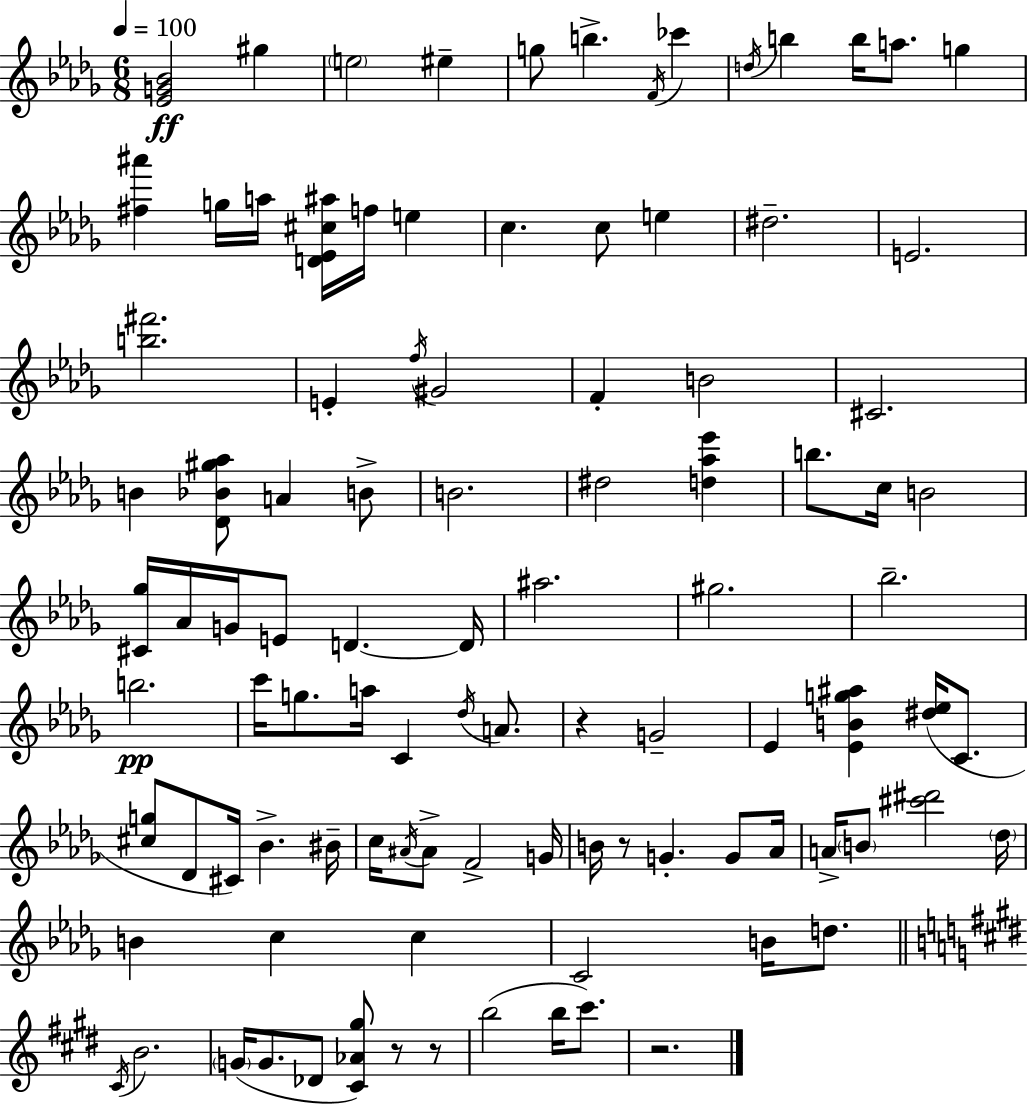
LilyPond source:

{
  \clef treble
  \numericTimeSignature
  \time 6/8
  \key bes \minor
  \tempo 4 = 100
  <ees' g' bes'>2\ff gis''4 | \parenthesize e''2 eis''4-- | g''8 b''4.-> \acciaccatura { f'16 } ces'''4 | \acciaccatura { d''16 } b''4 b''16 a''8. g''4 | \break <fis'' ais'''>4 g''16 a''16 <d' ees' cis'' ais''>16 f''16 e''4 | c''4. c''8 e''4 | dis''2.-- | e'2. | \break <b'' fis'''>2. | e'4-. \acciaccatura { f''16 } gis'2 | f'4-. b'2 | cis'2. | \break b'4 <des' bes' gis'' aes''>8 a'4 b'8-> | b'2. | dis''2 <d'' aes'' ees'''>4 | b''8. c''16 b'2 | \break <cis' ges''>16 aes'16 g'16 e'8 d'4.~ d'16 | ais''2. | gis''2. | bes''2.-- | \break b''2.\pp | c'''16 g''8. a''16 c'4 \acciaccatura { des''16 } a'8. | r4 g'2-- | ees'4 <ees' b' g'' ais''>4 <dis'' ees''>16( c'8. | \break <cis'' g''>8 des'8 cis'16) bes'4.-> bis'16-- | c''16 \acciaccatura { ais'16 } ais'8-> f'2-> g'16 | b'16 r8 g'4.-. g'8 aes'16 | a'16-> \parenthesize b'8 <cis''' dis'''>2 \parenthesize des''16 | \break b'4 c''4 c''4 | c'2 b'16 d''8. | \bar "||" \break \key e \major \acciaccatura { cis'16 } b'2. | \parenthesize g'16( g'8. des'8 <cis' aes' gis''>8) r8 r8 | b''2( b''16 cis'''8.) | r2. | \break \bar "|."
}